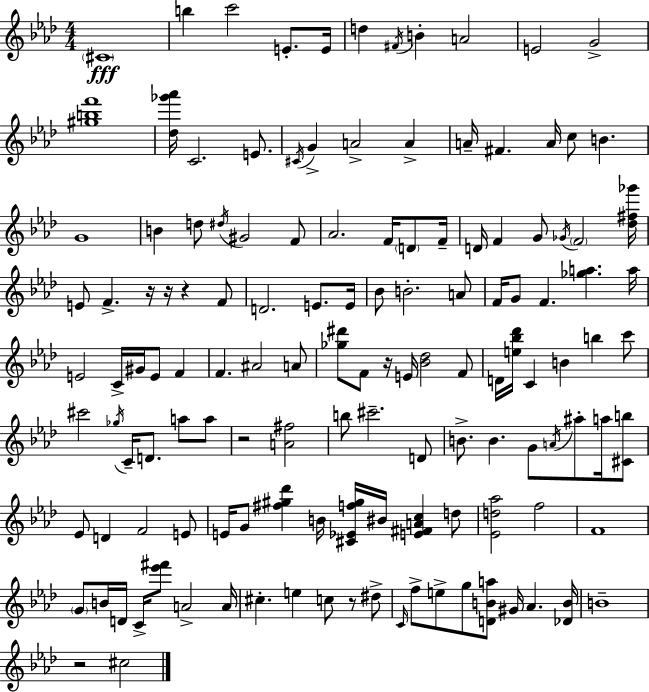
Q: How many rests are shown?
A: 7